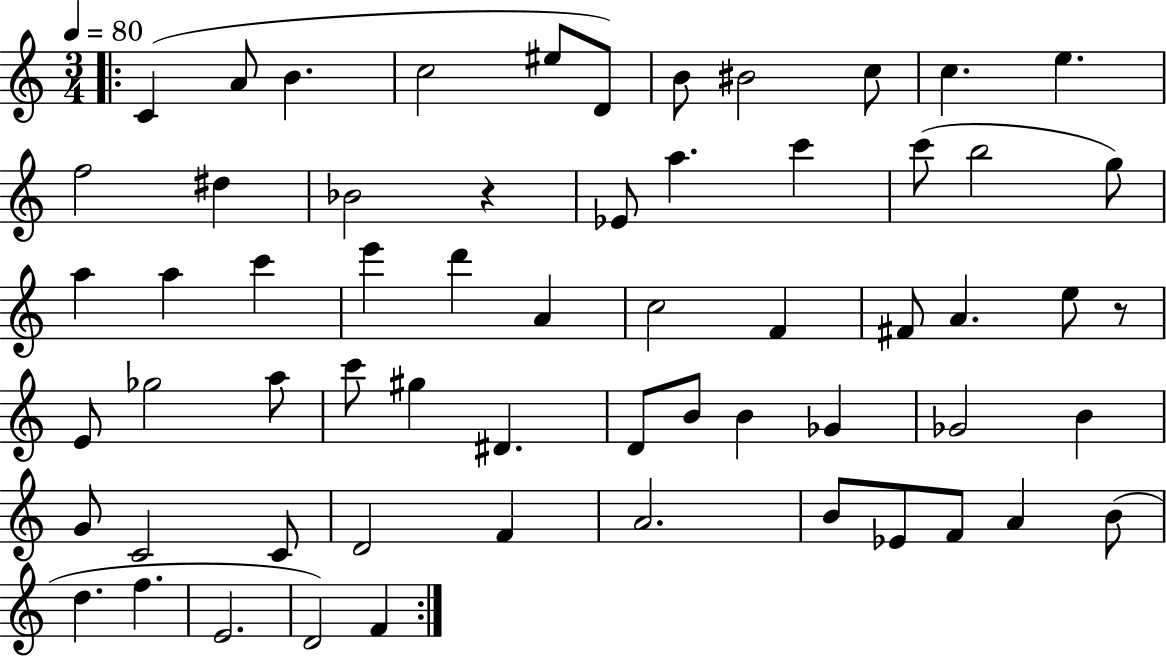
{
  \clef treble
  \numericTimeSignature
  \time 3/4
  \key c \major
  \tempo 4 = 80
  \repeat volta 2 { \bar ".|:" c'4( a'8 b'4. | c''2 eis''8 d'8) | b'8 bis'2 c''8 | c''4. e''4. | \break f''2 dis''4 | bes'2 r4 | ees'8 a''4. c'''4 | c'''8( b''2 g''8) | \break a''4 a''4 c'''4 | e'''4 d'''4 a'4 | c''2 f'4 | fis'8 a'4. e''8 r8 | \break e'8 ges''2 a''8 | c'''8 gis''4 dis'4. | d'8 b'8 b'4 ges'4 | ges'2 b'4 | \break g'8 c'2 c'8 | d'2 f'4 | a'2. | b'8 ees'8 f'8 a'4 b'8( | \break d''4. f''4. | e'2. | d'2) f'4 | }
}